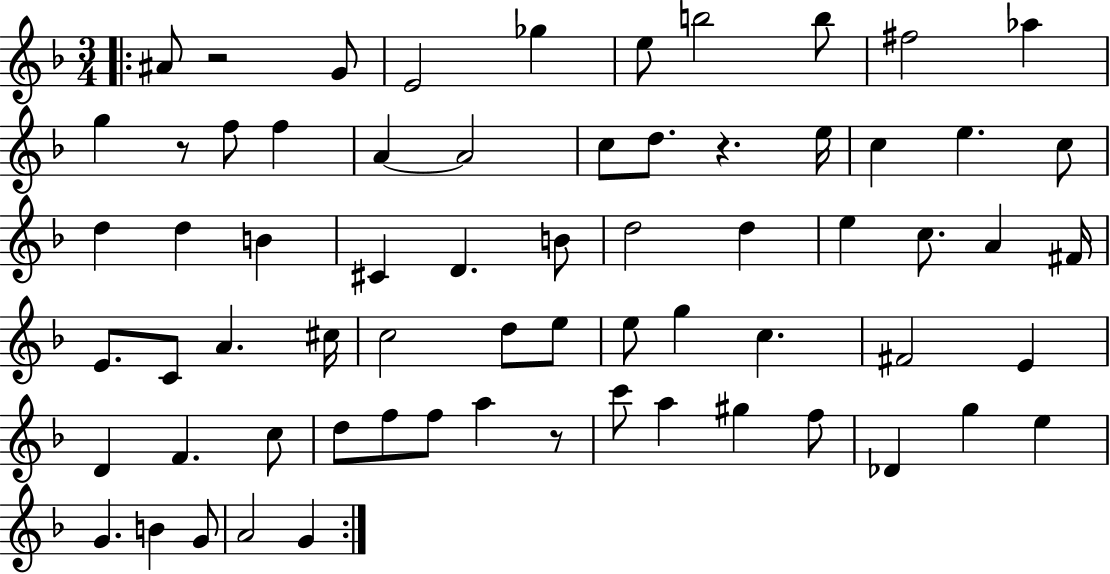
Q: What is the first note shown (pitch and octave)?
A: A#4